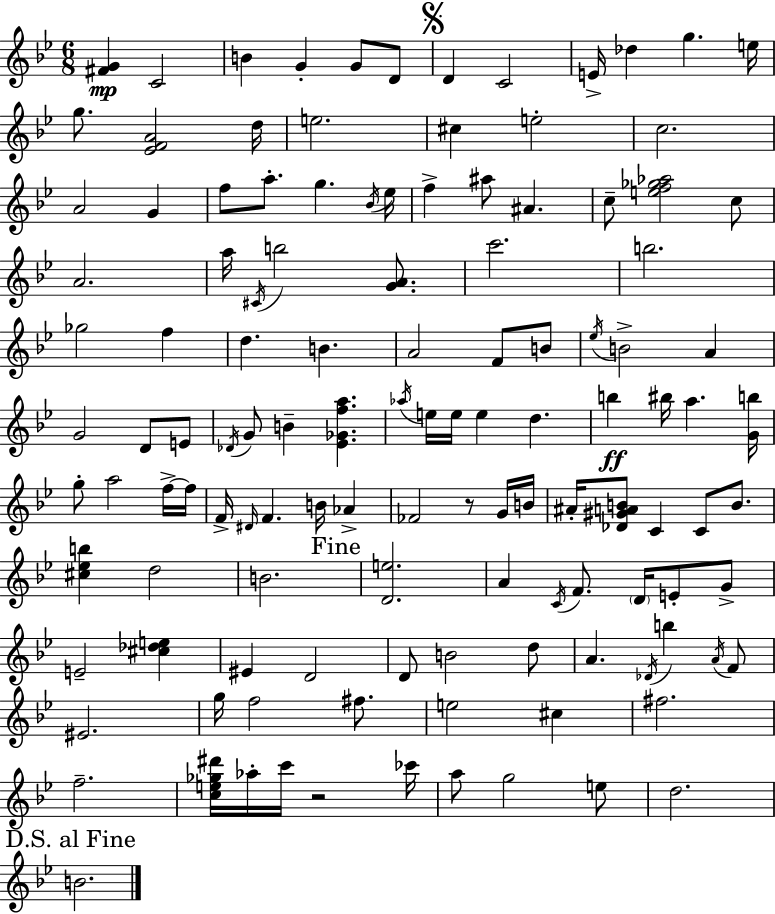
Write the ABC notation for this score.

X:1
T:
M:6/8
L:1/8
K:Gm
!mp![^FG]2 C4 | =B2 .G2 G D !segno!| D2 C4 | !accent!=E/2 _d2 g3 =e/2 |
g3/2 [EFA]4 d/2 | =e6 | ^c2 .=e4 | c6 |
A4 G2 | f .a3/2 g3 {/B/2} e/2 | !accent!f2 ^a ^A3 | !tenuto!c [=ef_g_a]4 c |
A6 | a/2 {/^C/2} =b4 [GA]3/2 | c'6 | =b6 |
_g4 f2 | d3 =B3 | A4 F =B | {/e/2} !accent!=B4 A2 |
G4 D =E | {/_D/2} G !tenuto!=B2 [E_Gfa]3 | {/_a/2} =e/2 =e/2 =e2 d3 | !ff!=b2 ^b/2 a3 [G=b]/2 |
.g a4 !accent!f/2- f/2 | !accent!F/2 {^D/2} F3 =B/2 !accent!_A2 | _F4 z G/2 =B/2 | .^A/2 [_D^G=A=B] C2 C =B3/2 |
[^ce=b]2 d4 | =B6 "^Fine"| [D=e]6 | A2 {/C/2} F3/2 D/2 .=E !accent!G |
!tenuto!=E4 [^c_d=e]2 | ^E2 D4 | D =B4 d | A3 {/_D/2} =b2 {/A/2} F |
^E6 | g/2 f4 ^f3/2 | =e4 ^c2 | ^f6 |
!tenuto!f6 | [c=e_g^d']/2 ._a/2 c'/2 z4 _c'/2 | a g4 =e | d6 |
=B6 "^D.S. al Fine"|]